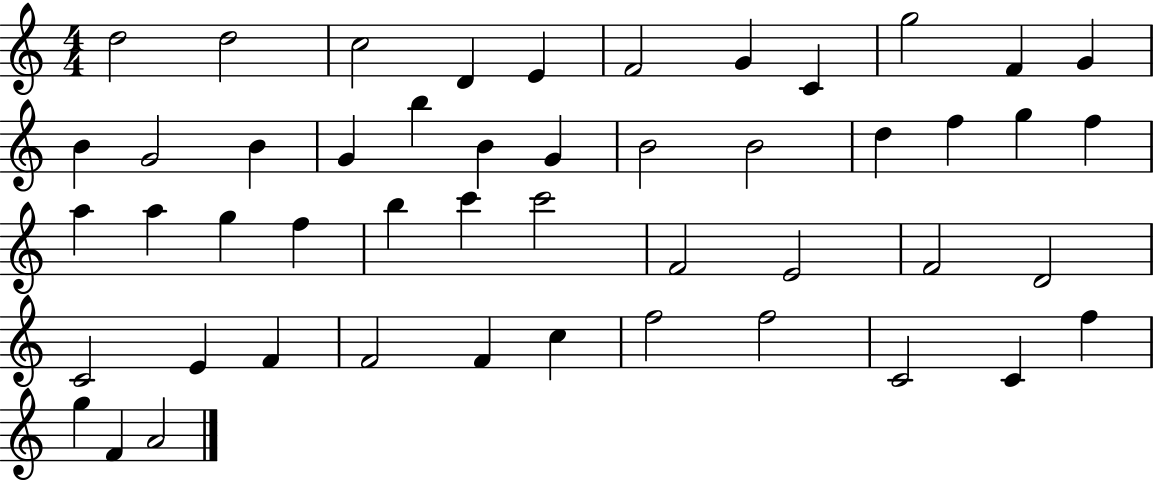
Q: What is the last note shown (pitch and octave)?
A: A4